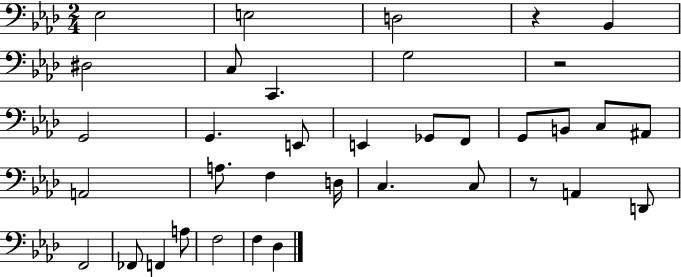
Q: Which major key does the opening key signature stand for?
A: Ab major